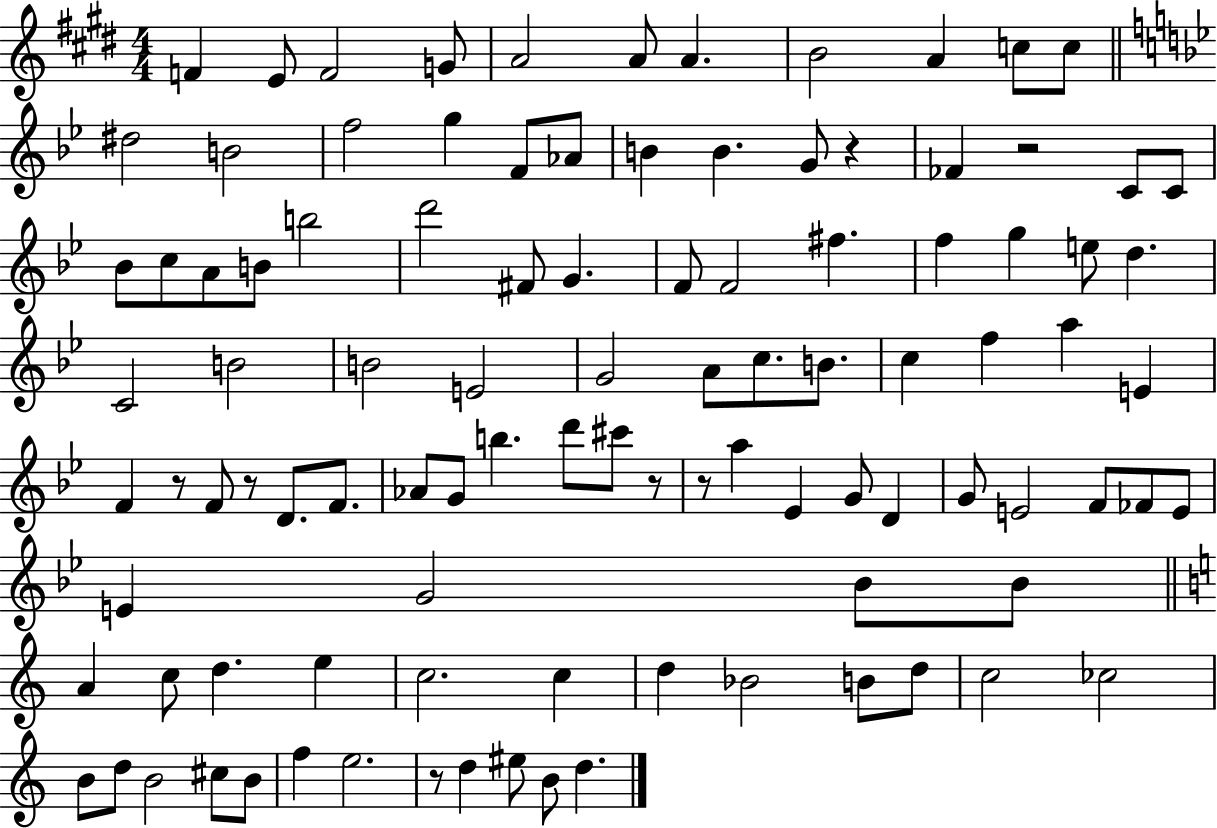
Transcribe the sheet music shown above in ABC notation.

X:1
T:
M:4/4
L:1/8
K:E
=F2 E =F4 =G | A4 A A3 | B4 A2 =c =c ||
K:Bb
^d4 =B4 | f4 g2 F _A | =B2 =B3 G z2 | _F2 z4 C C |
B c A =B =b4 | d'4 ^F G3 | F F4 ^f3 | f2 g2 =e d3 |
C4 =B4 | =B4 =E4 | G4 A c3/2 =B3/2 | c2 f2 a2 =E2 |
F2 z F z D3/2 F3/2 | _A G =b3 d' ^c' z | z a2 E2 G D2 | G =E4 F _F =E |
=E2 G4 B B ||
K:C
A2 c d3 e2 | c6 c2 | d2 _B4 =B d | c4 _c4 |
B d B4 ^c B | f2 e6 | z d2 ^e B d3 |]